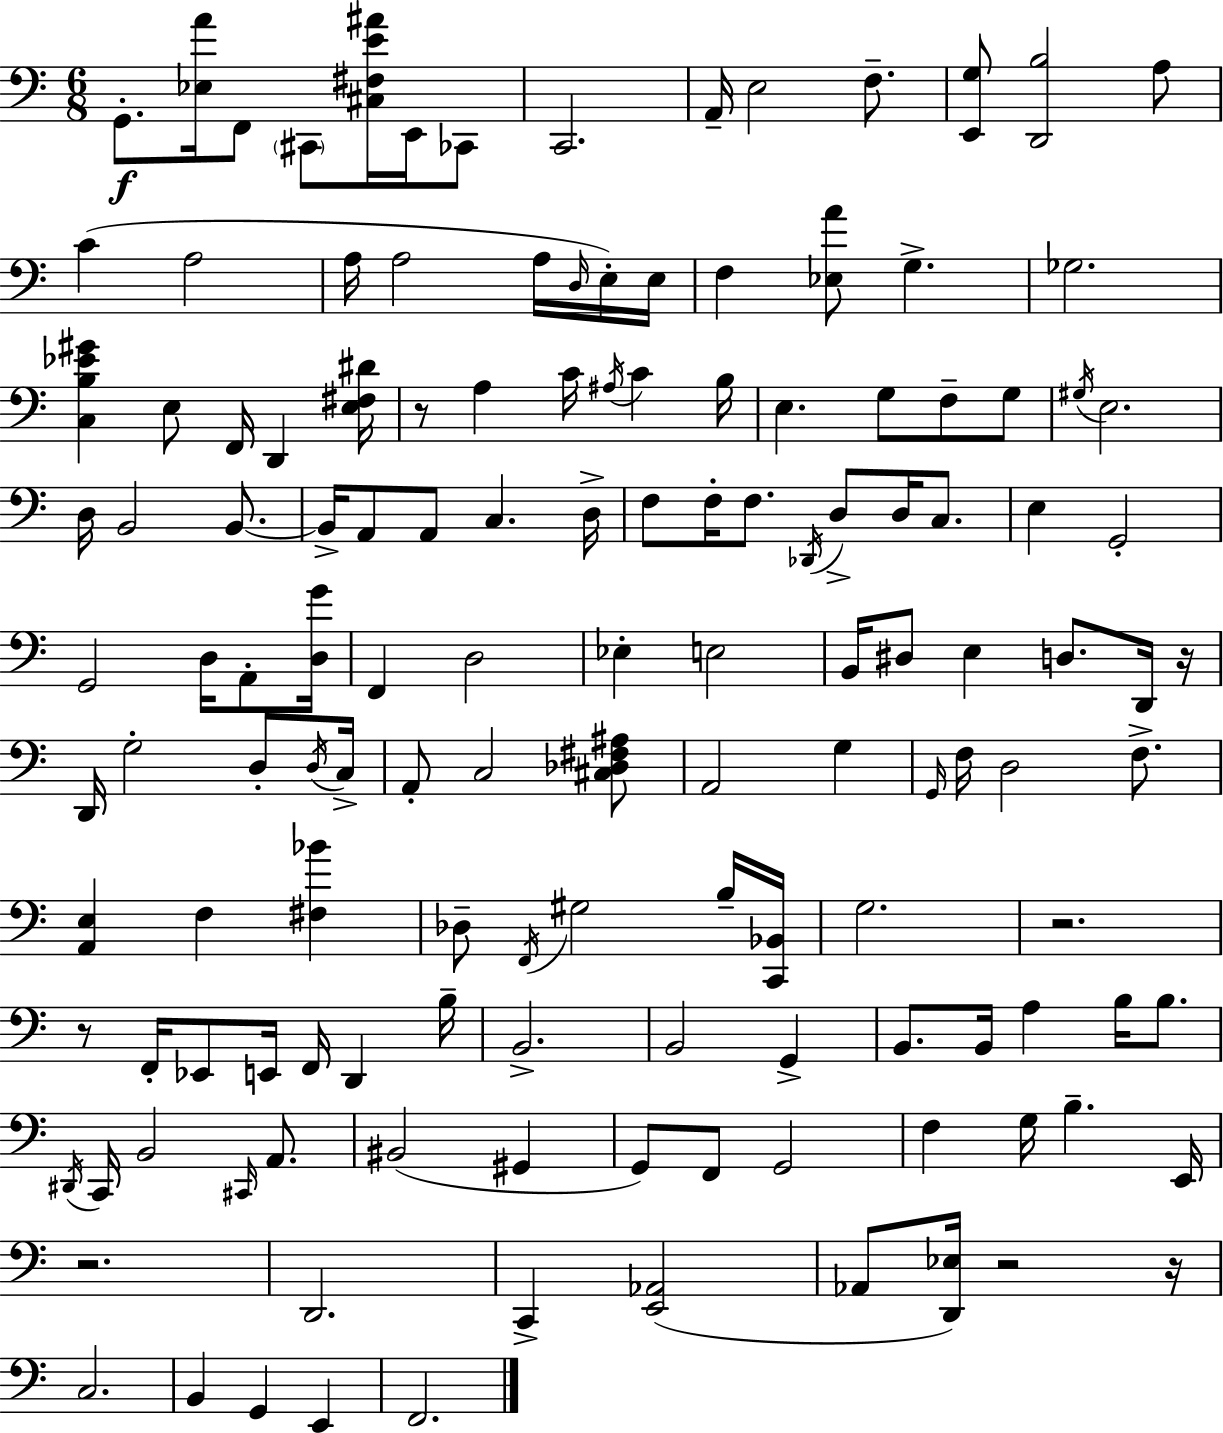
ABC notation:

X:1
T:
M:6/8
L:1/8
K:Am clef=bass
!f!.G,,3/2 [_E,A]/2 F,, ^C,, [^C,^F,=E^A]/2 =E,,/2 _C,, | C,,6 | !tenuto!A,,/2 E,4 !tenuto!F,3/2 | [E,,G,] [D,,B,]4 A, |
(C2 A,4 | A,/2 A,4 A,/2 {D,/2} .E,/2) E,/2 | F,2 [_E,A] !accent!G,3 | _G,6 |
[C,B,_E^G]2 =E, F,,/2 D,,2 [=E,^F,^D]/2 | z A,2 C/2 {/^A,/2} C2 B,/2 | E,3 G, !tenuto!F, G, | {/^G,/2} E,6 |
D,/2 B,,4 B,,3/2- | !accent!B,,/2 A,, A,, C,3 !accent!D,/2 | F, .F,/2 F,3/2 {/_D,,/2} !accent!=D, =D,/2 C,3/2 | E,2 .G,,4 |
G,,4 D,/2 .A,, [D,G]/2 | F,,2 D,4 | ._E,2 =E,4 | B,,/2 ^D, E,2 =D,3/2 =D,,/2 z/2 |
D,,/2 .G,4 .D, {/D,/2} !accent!C,/2 | .A,, C,4 [^C,_D,^F,^A,] | A,,4 G,2 | {G,,/2} F,/2 D,4 !accent!F,3/2 |
[A,,E,]2 F,2 [^F,_B]2 | !tenuto!_D, {/F,,/2} ^G,4 !tenuto!B,/2 [C,,_B,,]/2 | G,6 | z6 |
z .F,,/2 _E,, =E,,/2 F,,/2 D,,2 !tenuto!B,/2 | !accent!B,,6 | B,,4 !accent!G,,2 | B,,3/2 B,,/2 A,2 B,/2 B,3/2 |
{/^D,,/2} C,,/2 B,,4 {^C,,/2} A,,3/2 | (^B,,4 ^G,,2 | G,,) F,, G,,4 | F,2 G,/2 !tenuto!B,3 E,,/2 |
z6 | D,,6 | !accent!C,,2 ([E,,_A,,]4 | _A,, [D,,_E,]/2) z4 z/2 |
C,6 | B,,2 G,,2 E,,2 | F,,6 |]